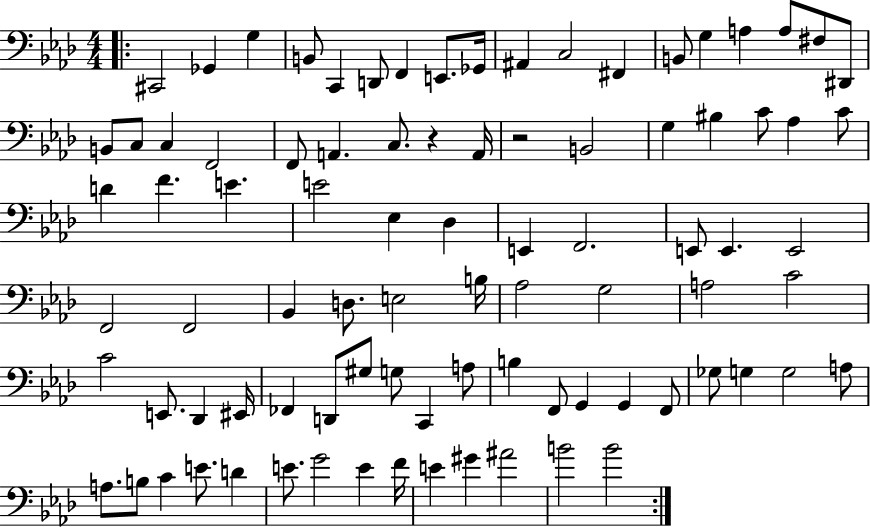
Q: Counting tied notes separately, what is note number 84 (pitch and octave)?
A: A#4